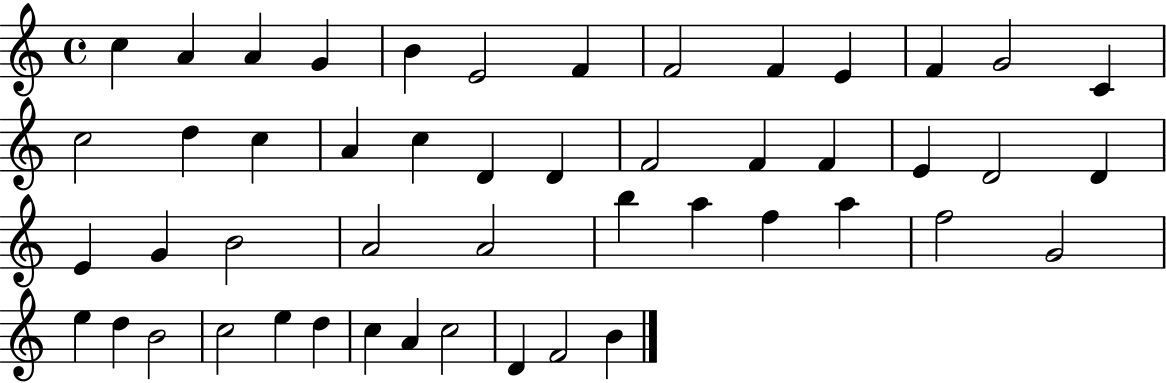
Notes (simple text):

C5/q A4/q A4/q G4/q B4/q E4/h F4/q F4/h F4/q E4/q F4/q G4/h C4/q C5/h D5/q C5/q A4/q C5/q D4/q D4/q F4/h F4/q F4/q E4/q D4/h D4/q E4/q G4/q B4/h A4/h A4/h B5/q A5/q F5/q A5/q F5/h G4/h E5/q D5/q B4/h C5/h E5/q D5/q C5/q A4/q C5/h D4/q F4/h B4/q